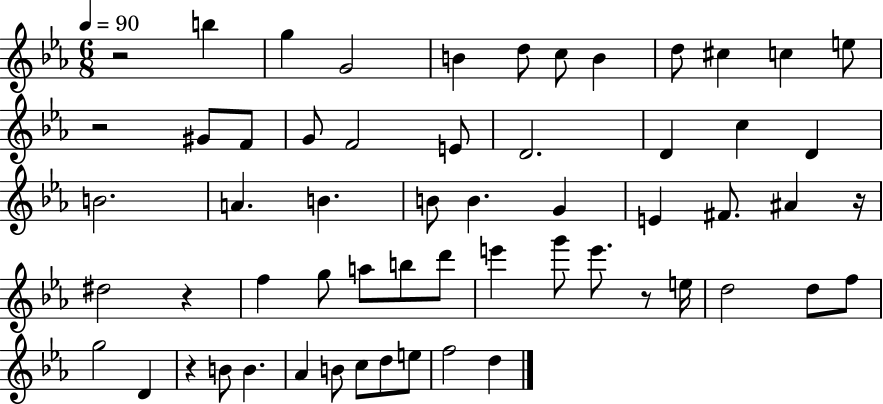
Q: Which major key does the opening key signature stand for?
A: Eb major